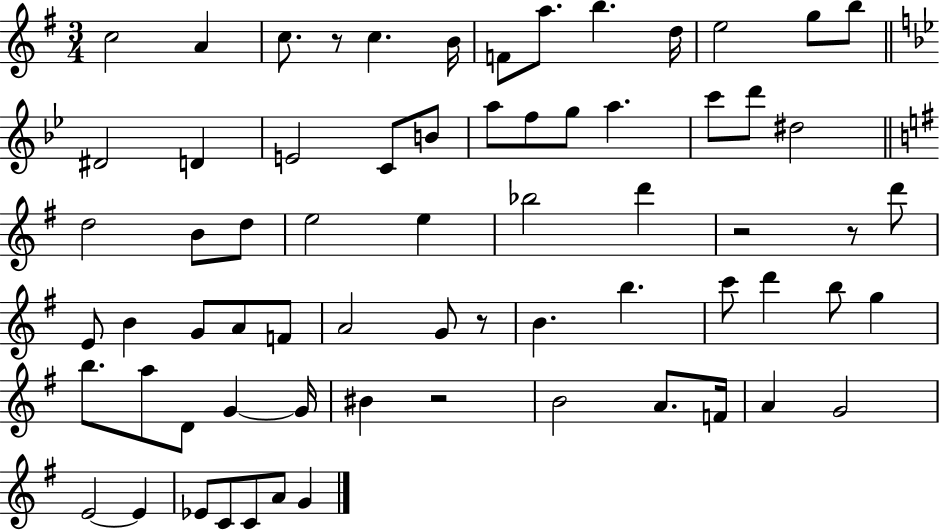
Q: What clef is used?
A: treble